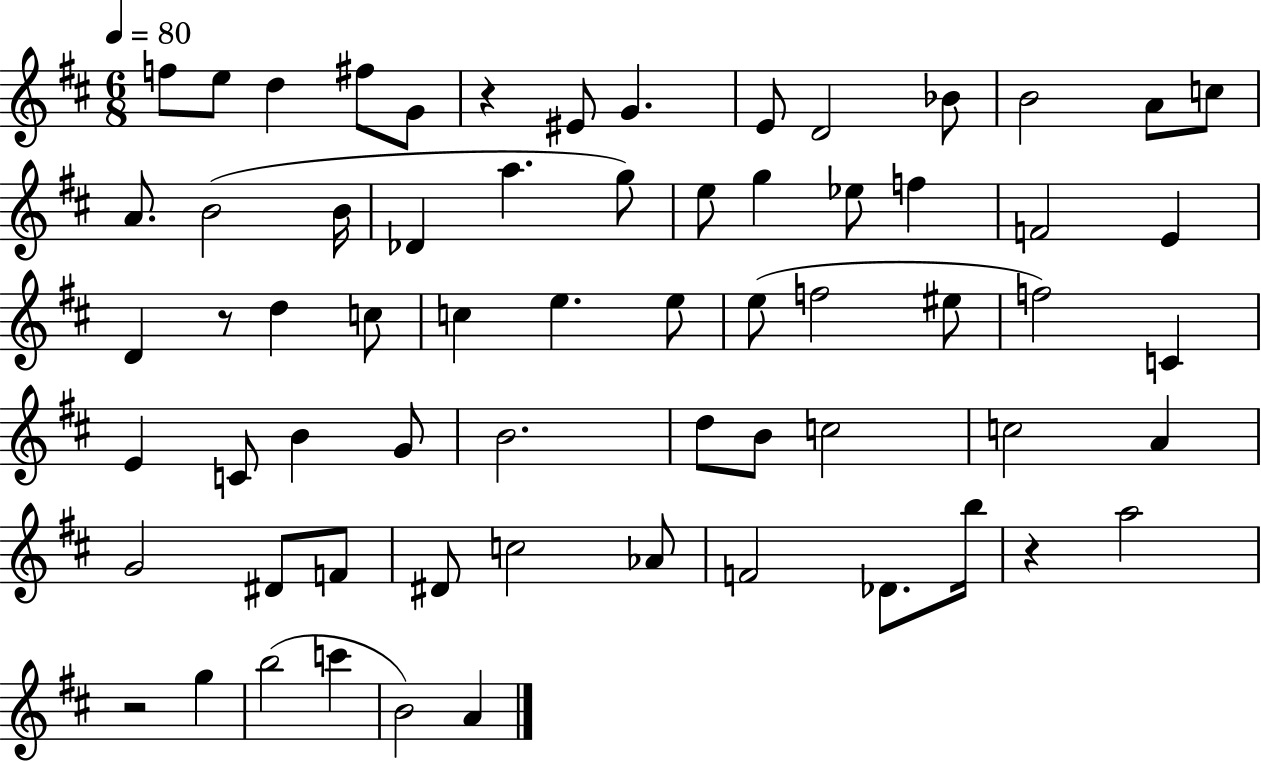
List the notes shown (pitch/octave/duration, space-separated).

F5/e E5/e D5/q F#5/e G4/e R/q E#4/e G4/q. E4/e D4/h Bb4/e B4/h A4/e C5/e A4/e. B4/h B4/s Db4/q A5/q. G5/e E5/e G5/q Eb5/e F5/q F4/h E4/q D4/q R/e D5/q C5/e C5/q E5/q. E5/e E5/e F5/h E#5/e F5/h C4/q E4/q C4/e B4/q G4/e B4/h. D5/e B4/e C5/h C5/h A4/q G4/h D#4/e F4/e D#4/e C5/h Ab4/e F4/h Db4/e. B5/s R/q A5/h R/h G5/q B5/h C6/q B4/h A4/q